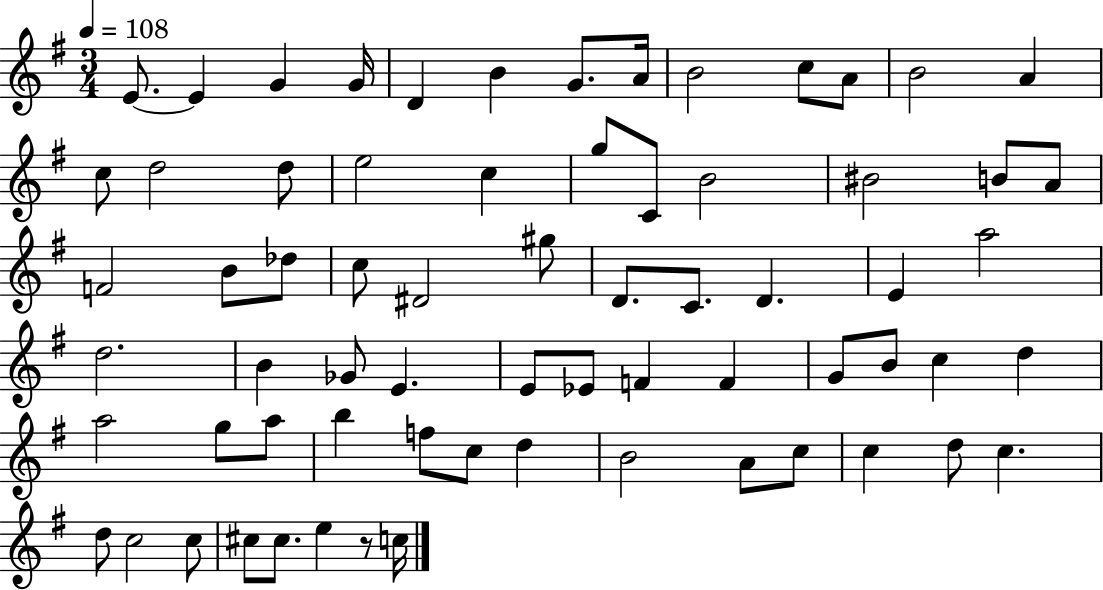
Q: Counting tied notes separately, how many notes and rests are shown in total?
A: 68